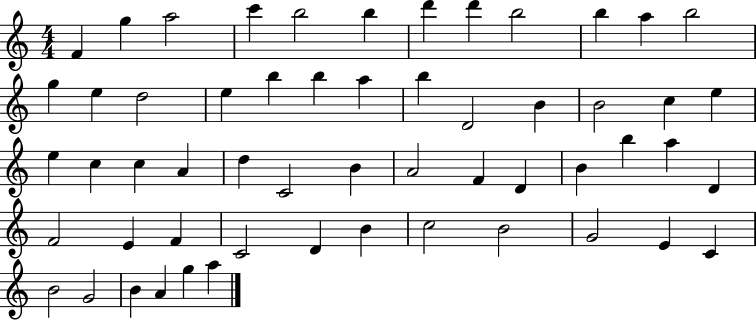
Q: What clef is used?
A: treble